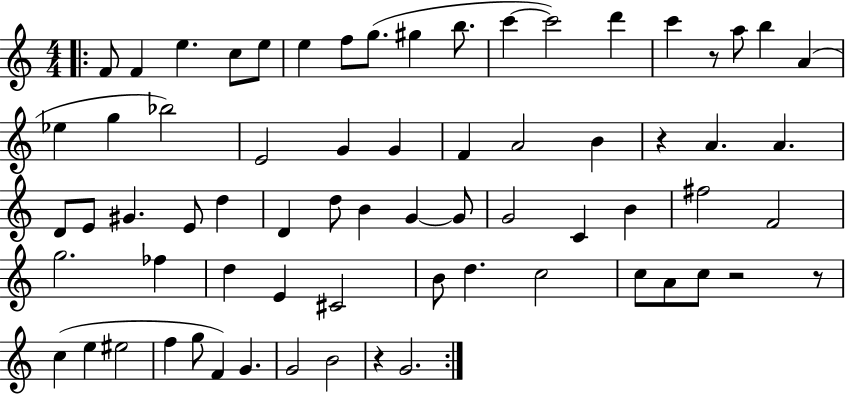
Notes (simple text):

F4/e F4/q E5/q. C5/e E5/e E5/q F5/e G5/e. G#5/q B5/e. C6/q C6/h D6/q C6/q R/e A5/e B5/q A4/q Eb5/q G5/q Bb5/h E4/h G4/q G4/q F4/q A4/h B4/q R/q A4/q. A4/q. D4/e E4/e G#4/q. E4/e D5/q D4/q D5/e B4/q G4/q G4/e G4/h C4/q B4/q F#5/h F4/h G5/h. Fb5/q D5/q E4/q C#4/h B4/e D5/q. C5/h C5/e A4/e C5/e R/h R/e C5/q E5/q E#5/h F5/q G5/e F4/q G4/q. G4/h B4/h R/q G4/h.